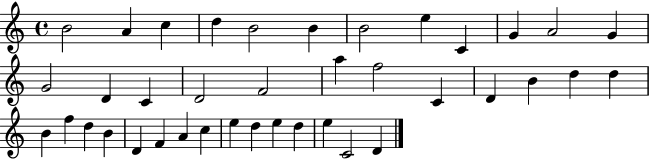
B4/h A4/q C5/q D5/q B4/h B4/q B4/h E5/q C4/q G4/q A4/h G4/q G4/h D4/q C4/q D4/h F4/h A5/q F5/h C4/q D4/q B4/q D5/q D5/q B4/q F5/q D5/q B4/q D4/q F4/q A4/q C5/q E5/q D5/q E5/q D5/q E5/q C4/h D4/q